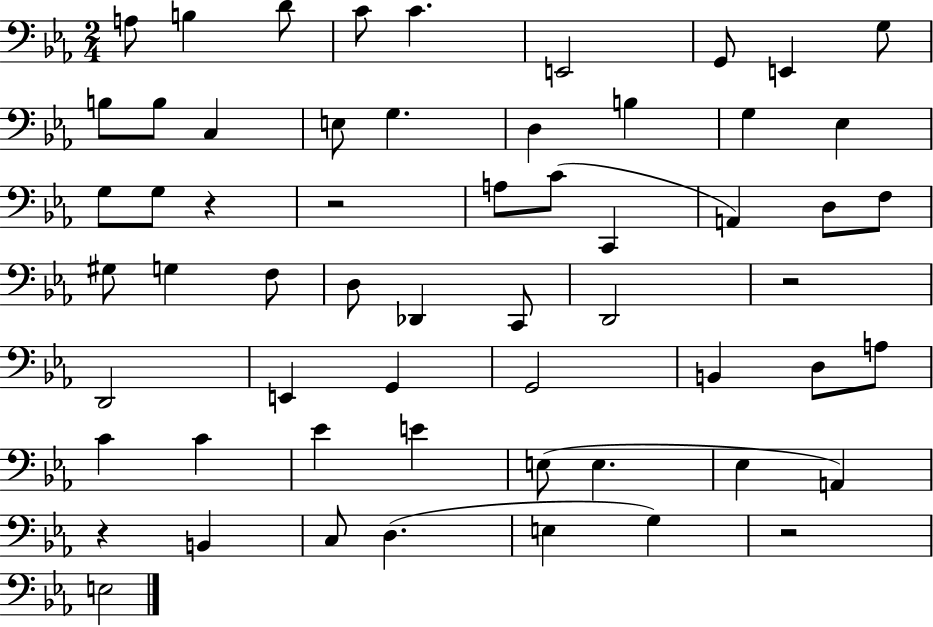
{
  \clef bass
  \numericTimeSignature
  \time 2/4
  \key ees \major
  a8 b4 d'8 | c'8 c'4. | e,2 | g,8 e,4 g8 | \break b8 b8 c4 | e8 g4. | d4 b4 | g4 ees4 | \break g8 g8 r4 | r2 | a8 c'8( c,4 | a,4) d8 f8 | \break gis8 g4 f8 | d8 des,4 c,8 | d,2 | r2 | \break d,2 | e,4 g,4 | g,2 | b,4 d8 a8 | \break c'4 c'4 | ees'4 e'4 | e8( e4. | ees4 a,4) | \break r4 b,4 | c8 d4.( | e4 g4) | r2 | \break e2 | \bar "|."
}